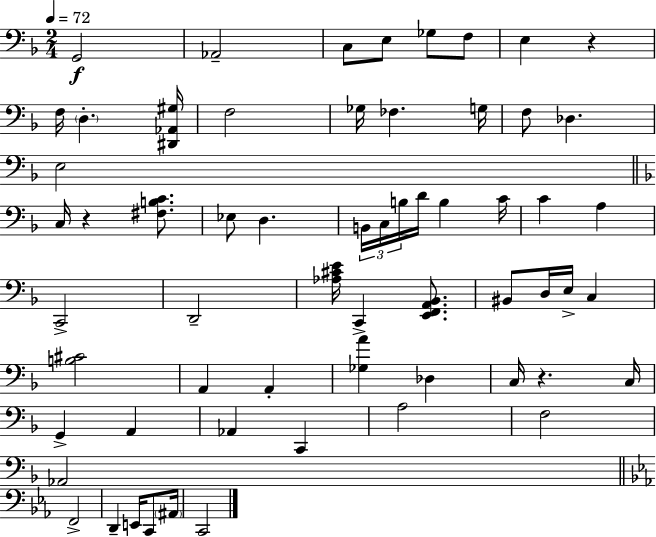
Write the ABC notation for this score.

X:1
T:
M:2/4
L:1/8
Q:1/4=72
K:F clef=bass
!f!G,,4 | !tenuto!_A,,4 | C, E, _G, F, | E,2 z2 |
F,/2 .D,3 [^D,,_A,,^G,]/2 | F,4 | _G,/2 _F,3 =G,/2 | F, _D,3 |
E,4 ||
K:F clef=bass
C,/2 z2 [^F,=B,C]3/2 | _E, D,3 | (3=B,,/2 C,/2 =B,/2 D/2 =B,2 C/2 | C2 A,2 |
!accent!C,,4 | !tenuto!D,,4 | [_A,^CE]/2 !accent!=C,,2 [E,,F,,=A,,B,,]3/2 | ^B,, D,/2 !accent!E,/2 C,2 |
[=B,^C]4 | A,,2 .A,,2 | [_G,A]2 _D,2 | C,/2 z3 C,/2 |
!accent!G,,2 A,,2 | _A,,2 C,,2 | A,4 | F,4 |
_A,,4 ||
K:Eb clef=bass
!accent!F,,4 | !tenuto!D,,2 =E,,/2 C,, ^A,,/2 | C,,4 |]